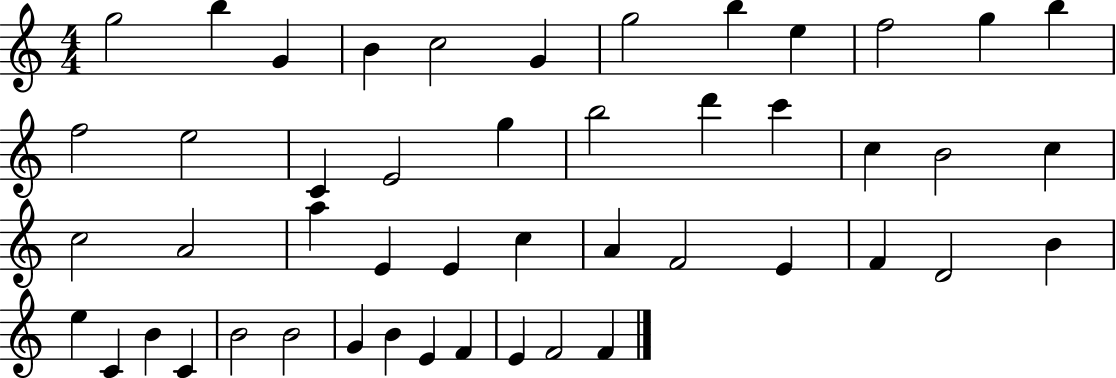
{
  \clef treble
  \numericTimeSignature
  \time 4/4
  \key c \major
  g''2 b''4 g'4 | b'4 c''2 g'4 | g''2 b''4 e''4 | f''2 g''4 b''4 | \break f''2 e''2 | c'4 e'2 g''4 | b''2 d'''4 c'''4 | c''4 b'2 c''4 | \break c''2 a'2 | a''4 e'4 e'4 c''4 | a'4 f'2 e'4 | f'4 d'2 b'4 | \break e''4 c'4 b'4 c'4 | b'2 b'2 | g'4 b'4 e'4 f'4 | e'4 f'2 f'4 | \break \bar "|."
}